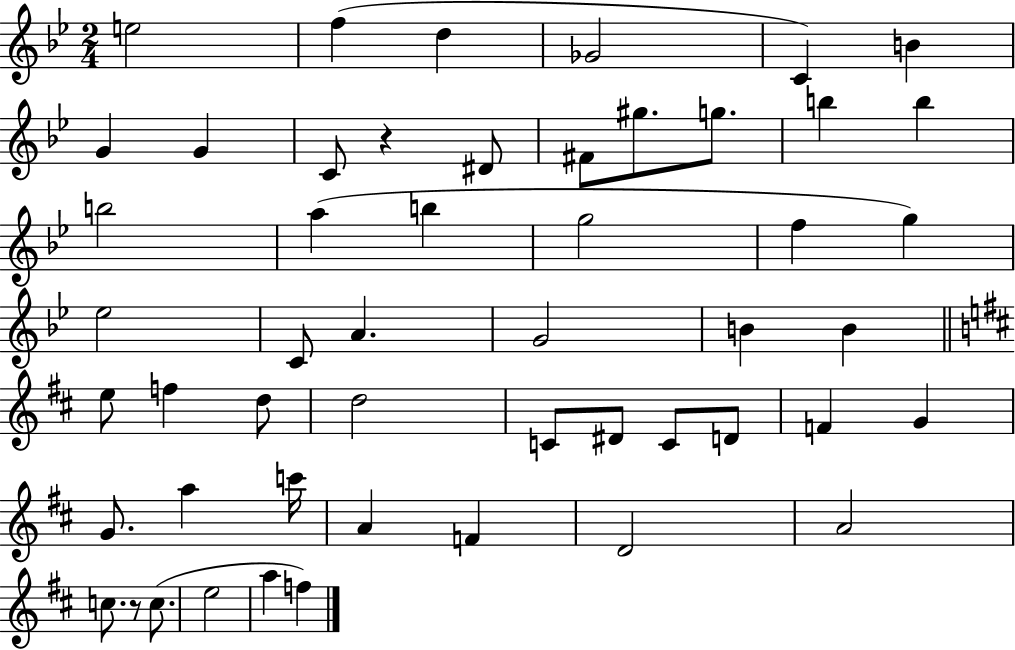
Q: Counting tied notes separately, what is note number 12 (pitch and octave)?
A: G#5